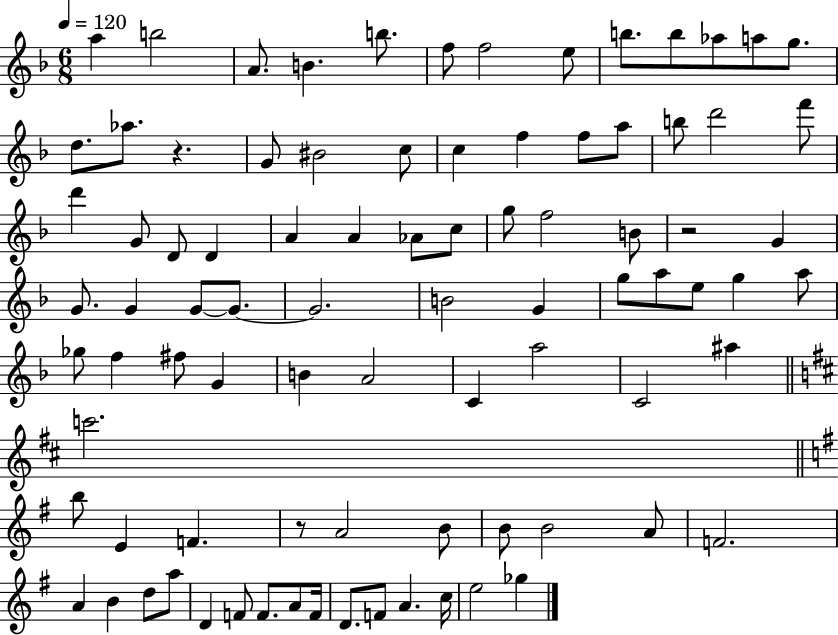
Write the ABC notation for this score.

X:1
T:
M:6/8
L:1/8
Q:1/4=120
K:F
a2 =b4 | A3/2 =B3 =b3/2 | f f4 e | =b3/2 =b _a =a g3/2 |
d3/2 _a3/2 z3 | G ^B4 c | c2 f2 f a | =b d'4 f' |
d'2 G D D2 | A2 A2 _A c | g f4 =B | z4 G2 |
G3/2 G2 G- G3/2- | G6 | =B4 G2 | g a e g2 a |
_g f2 ^f =G2 | =B2 A4 | C2 a4 | C4 ^a2 ||
K:Bm
=c'6 ||
K:Em
b E2 =F3 | z A4 B | B B4 A | =F6 |
A2 B2 d a | D2 =F =F3/2 A =F/2 | D3/2 =F A3 c/2 | e4 _g2 |]